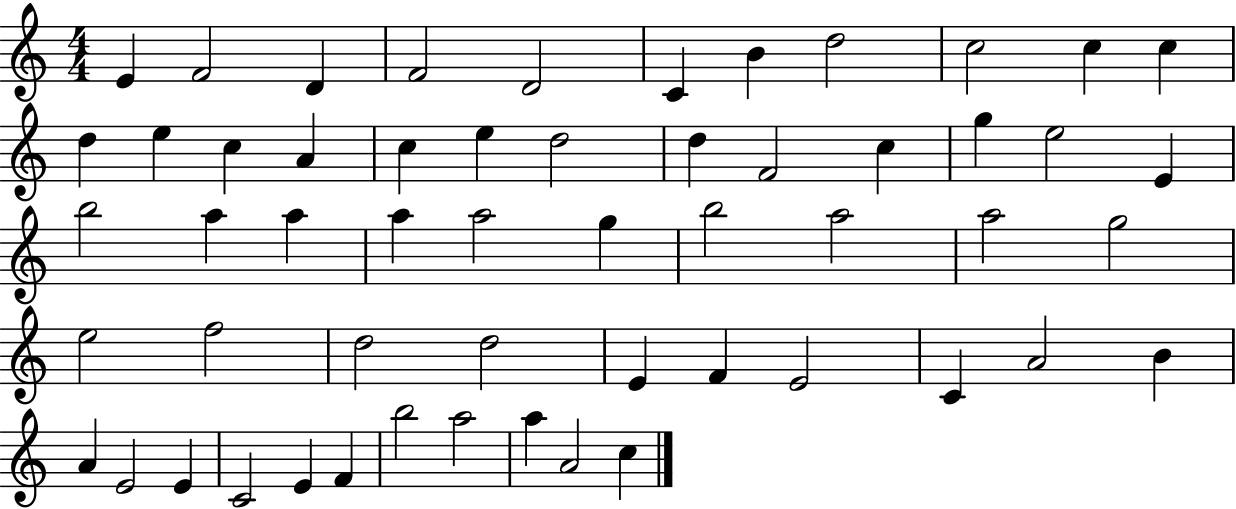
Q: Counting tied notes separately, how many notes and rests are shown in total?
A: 55